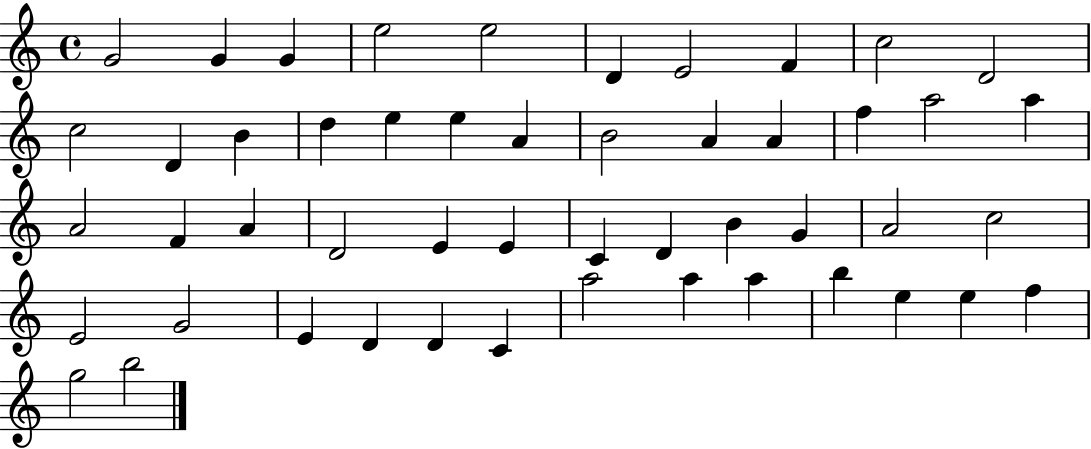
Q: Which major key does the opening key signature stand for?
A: C major